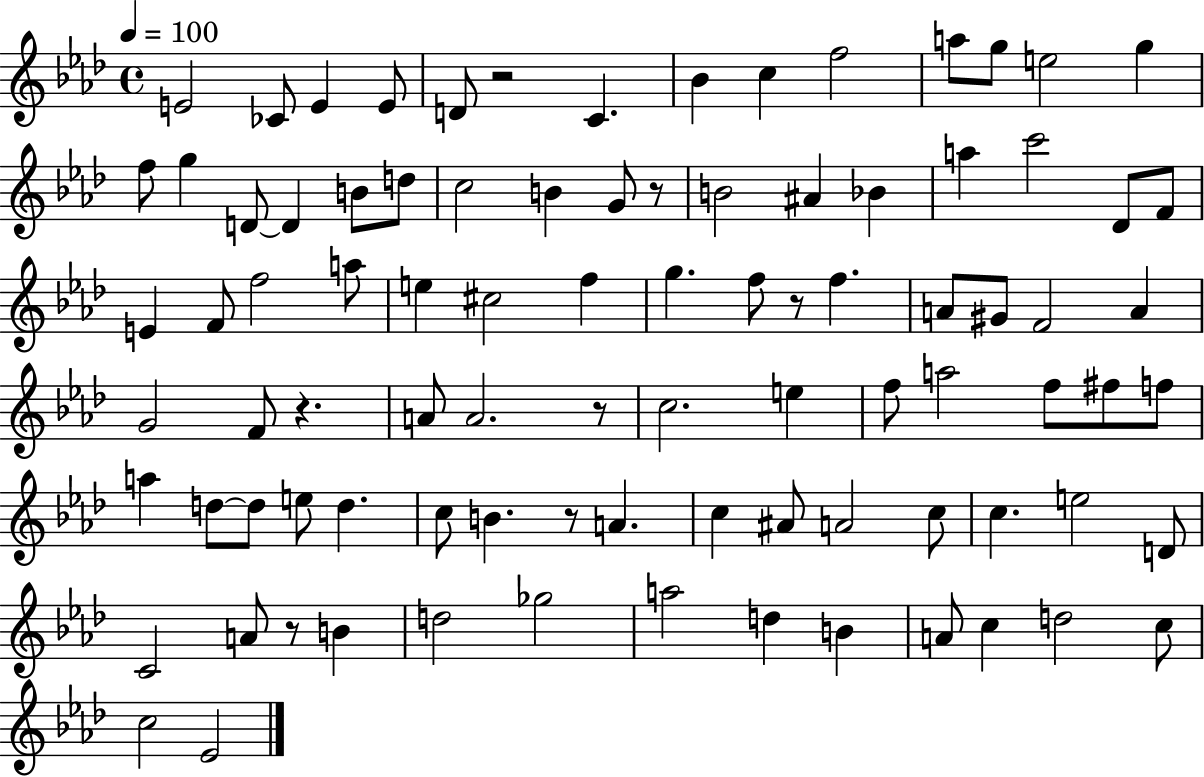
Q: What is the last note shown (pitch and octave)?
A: Eb4